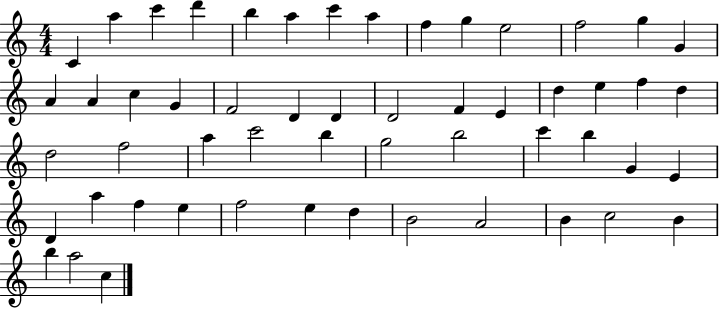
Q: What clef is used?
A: treble